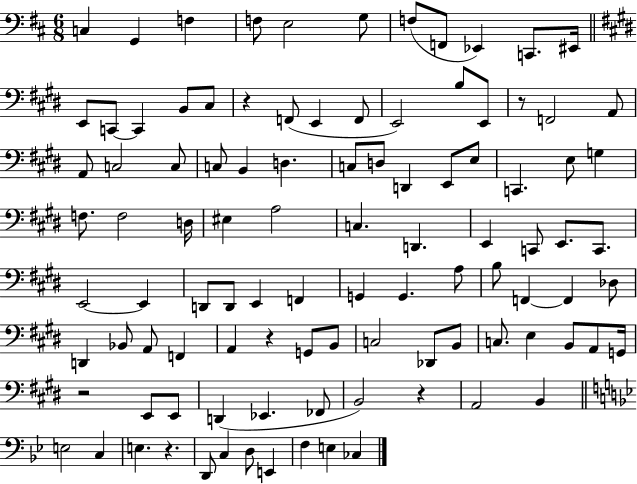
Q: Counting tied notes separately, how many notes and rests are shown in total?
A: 101